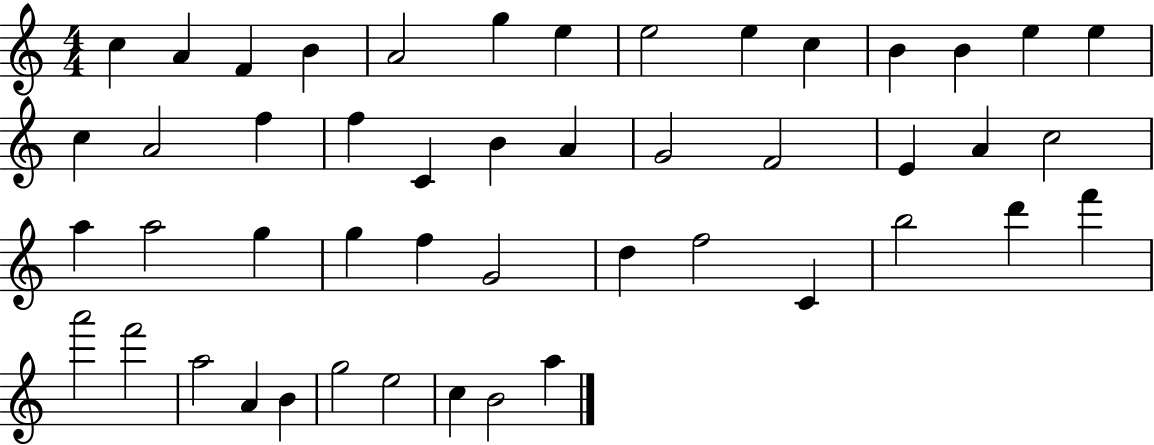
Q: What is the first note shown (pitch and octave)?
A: C5